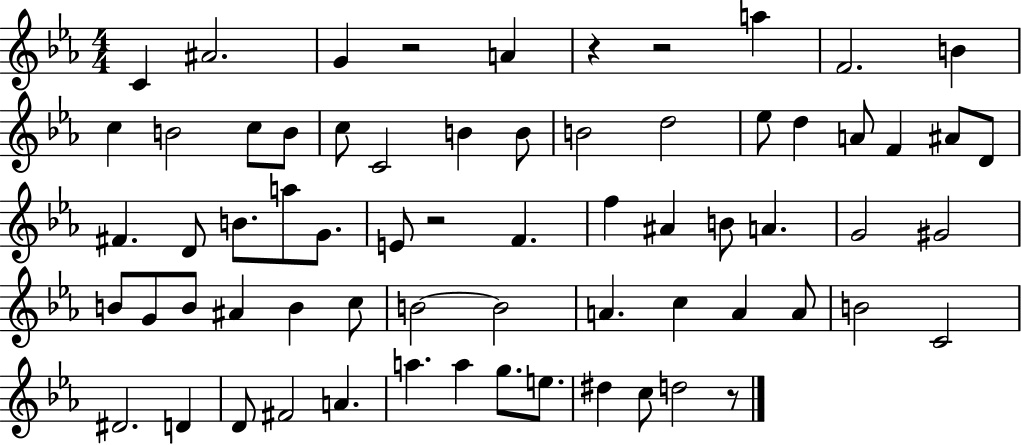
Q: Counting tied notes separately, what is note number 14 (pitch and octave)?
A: B4